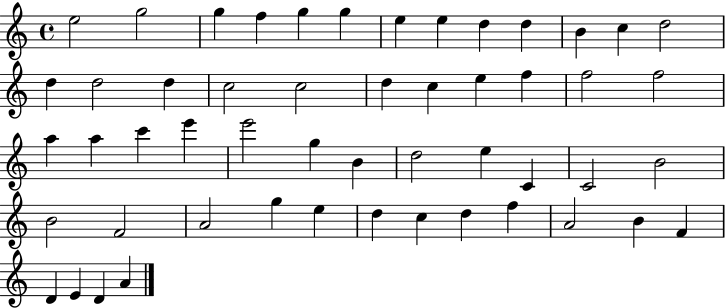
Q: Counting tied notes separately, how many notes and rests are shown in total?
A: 52